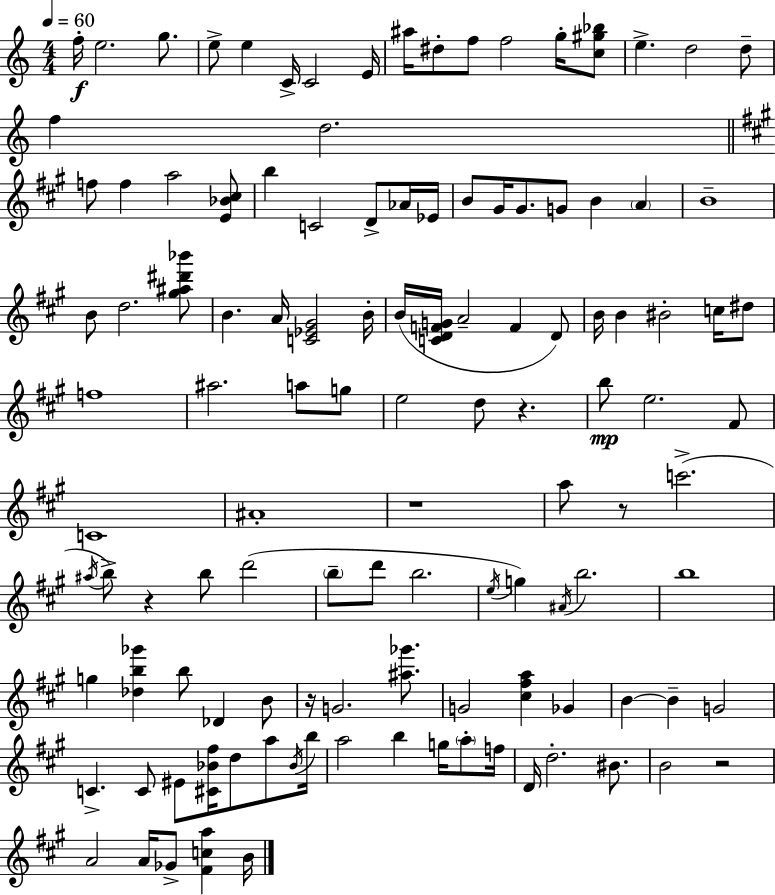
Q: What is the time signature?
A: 4/4